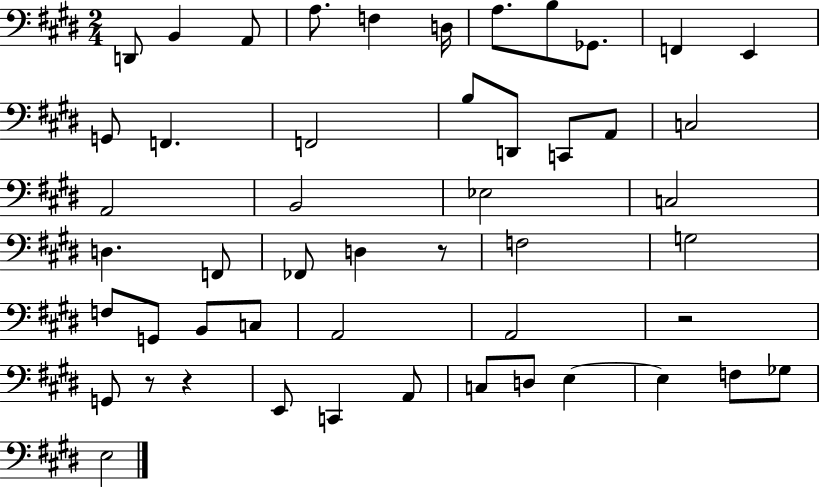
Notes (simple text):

D2/e B2/q A2/e A3/e. F3/q D3/s A3/e. B3/e Gb2/e. F2/q E2/q G2/e F2/q. F2/h B3/e D2/e C2/e A2/e C3/h A2/h B2/h Eb3/h C3/h D3/q. F2/e Fb2/e D3/q R/e F3/h G3/h F3/e G2/e B2/e C3/e A2/h A2/h R/h G2/e R/e R/q E2/e C2/q A2/e C3/e D3/e E3/q E3/q F3/e Gb3/e E3/h